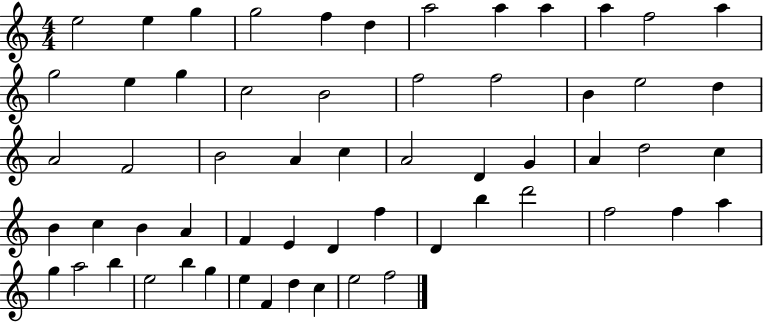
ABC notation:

X:1
T:
M:4/4
L:1/8
K:C
e4 e2 g2 | g4 f2 d2 | a4 a2 a2 | a2 f4 a2 |
g4 e2 g2 | c4 B4 | f4 f4 | B2 e4 d2 |
A4 F4 | B4 A2 c2 | A4 D2 G2 | A2 d4 c2 |
B2 c2 B2 A2 | F2 E2 D2 f2 | D2 b2 d'4 | f4 f2 a2 |
g2 a4 b2 | e4 b2 g2 | e2 F2 d2 c2 | e4 f4 |]